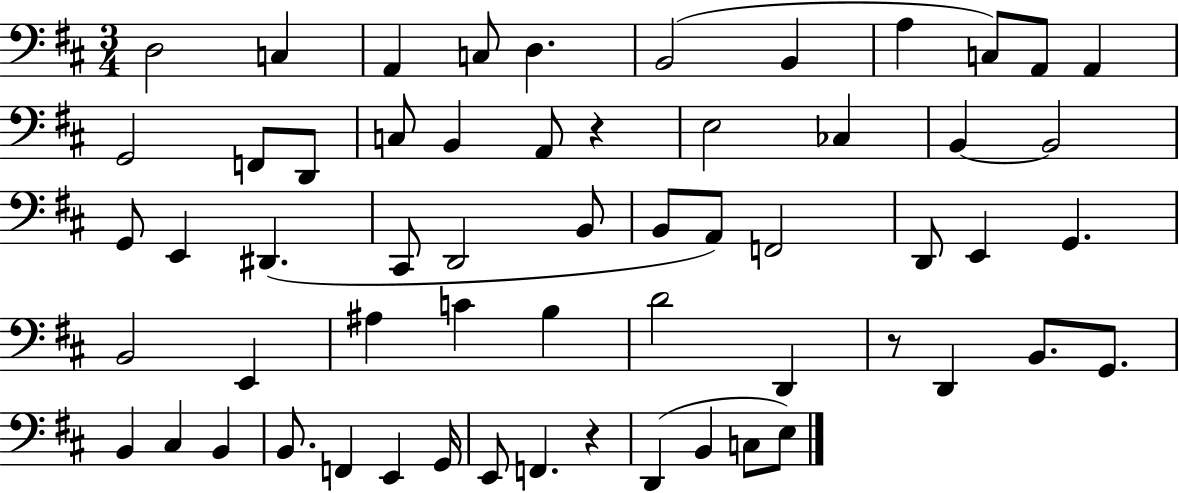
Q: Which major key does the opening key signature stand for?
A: D major